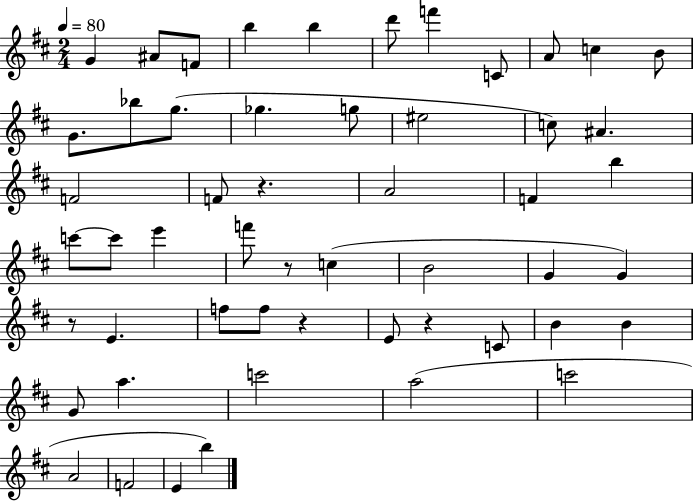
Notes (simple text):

G4/q A#4/e F4/e B5/q B5/q D6/e F6/q C4/e A4/e C5/q B4/e G4/e. Bb5/e G5/e. Gb5/q. G5/e E#5/h C5/e A#4/q. F4/h F4/e R/q. A4/h F4/q B5/q C6/e C6/e E6/q F6/e R/e C5/q B4/h G4/q G4/q R/e E4/q. F5/e F5/e R/q E4/e R/q C4/e B4/q B4/q G4/e A5/q. C6/h A5/h C6/h A4/h F4/h E4/q B5/q